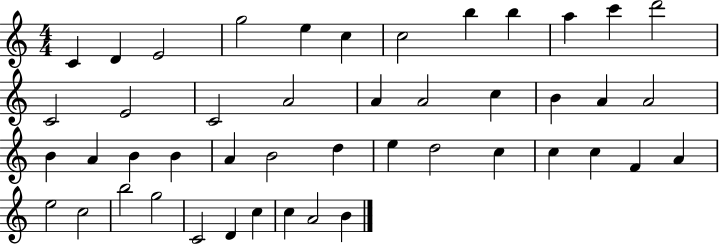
X:1
T:
M:4/4
L:1/8
K:C
C2 D2 E4 | g4 e2 c2 | c4 b2 b2 | a2 c'2 d'4 |
C4 E4 | C4 A4 | A2 A4 c2 | B2 A2 A4 |
B2 A2 B2 B2 | A2 B4 d2 | e2 d4 c2 | c2 c2 F2 A2 |
e4 c4 | b4 g4 | C4 D2 c2 | c2 A4 B2 |]